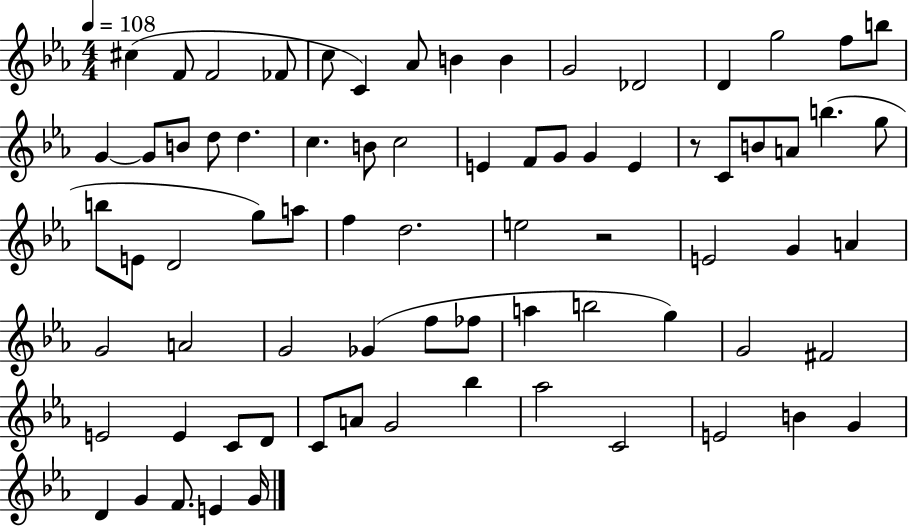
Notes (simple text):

C#5/q F4/e F4/h Fb4/e C5/e C4/q Ab4/e B4/q B4/q G4/h Db4/h D4/q G5/h F5/e B5/e G4/q G4/e B4/e D5/e D5/q. C5/q. B4/e C5/h E4/q F4/e G4/e G4/q E4/q R/e C4/e B4/e A4/e B5/q. G5/e B5/e E4/e D4/h G5/e A5/e F5/q D5/h. E5/h R/h E4/h G4/q A4/q G4/h A4/h G4/h Gb4/q F5/e Fb5/e A5/q B5/h G5/q G4/h F#4/h E4/h E4/q C4/e D4/e C4/e A4/e G4/h Bb5/q Ab5/h C4/h E4/h B4/q G4/q D4/q G4/q F4/e. E4/q G4/s